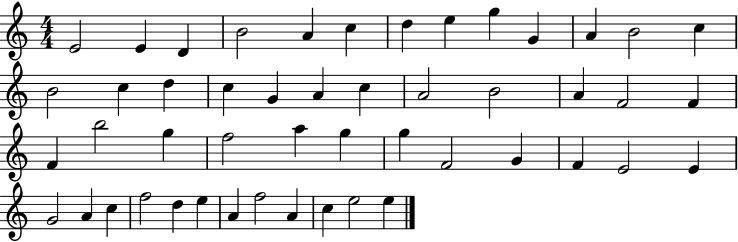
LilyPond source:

{
  \clef treble
  \numericTimeSignature
  \time 4/4
  \key c \major
  e'2 e'4 d'4 | b'2 a'4 c''4 | d''4 e''4 g''4 g'4 | a'4 b'2 c''4 | \break b'2 c''4 d''4 | c''4 g'4 a'4 c''4 | a'2 b'2 | a'4 f'2 f'4 | \break f'4 b''2 g''4 | f''2 a''4 g''4 | g''4 f'2 g'4 | f'4 e'2 e'4 | \break g'2 a'4 c''4 | f''2 d''4 e''4 | a'4 f''2 a'4 | c''4 e''2 e''4 | \break \bar "|."
}